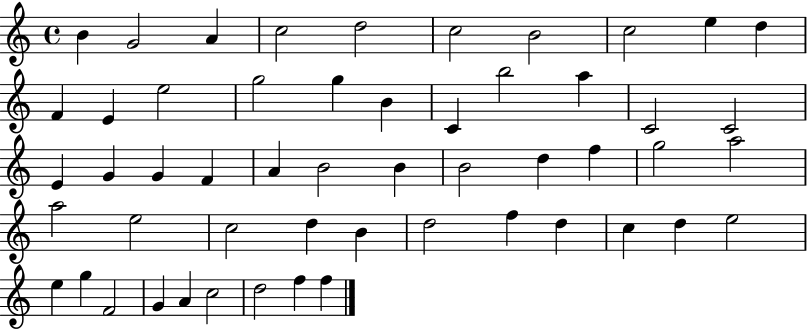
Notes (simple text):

B4/q G4/h A4/q C5/h D5/h C5/h B4/h C5/h E5/q D5/q F4/q E4/q E5/h G5/h G5/q B4/q C4/q B5/h A5/q C4/h C4/h E4/q G4/q G4/q F4/q A4/q B4/h B4/q B4/h D5/q F5/q G5/h A5/h A5/h E5/h C5/h D5/q B4/q D5/h F5/q D5/q C5/q D5/q E5/h E5/q G5/q F4/h G4/q A4/q C5/h D5/h F5/q F5/q